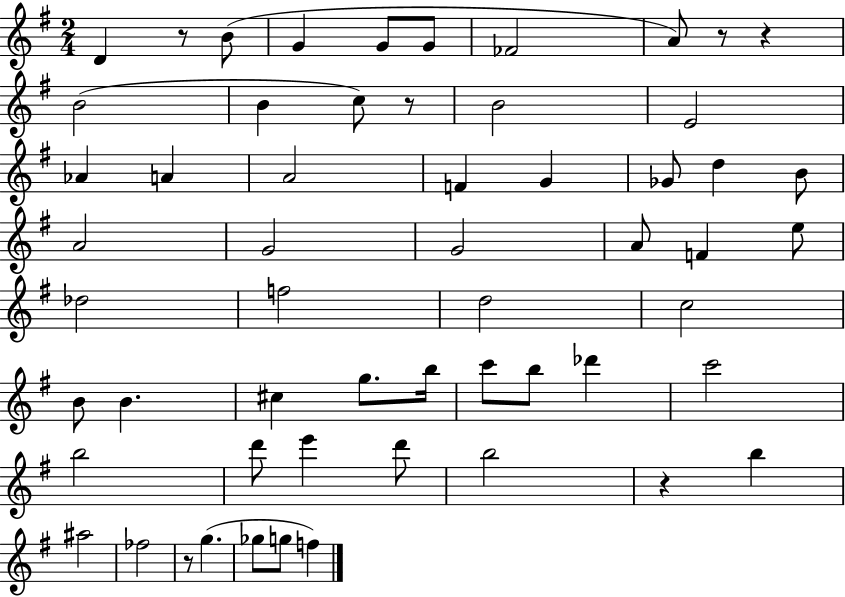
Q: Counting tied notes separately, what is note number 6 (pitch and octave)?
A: Fb4